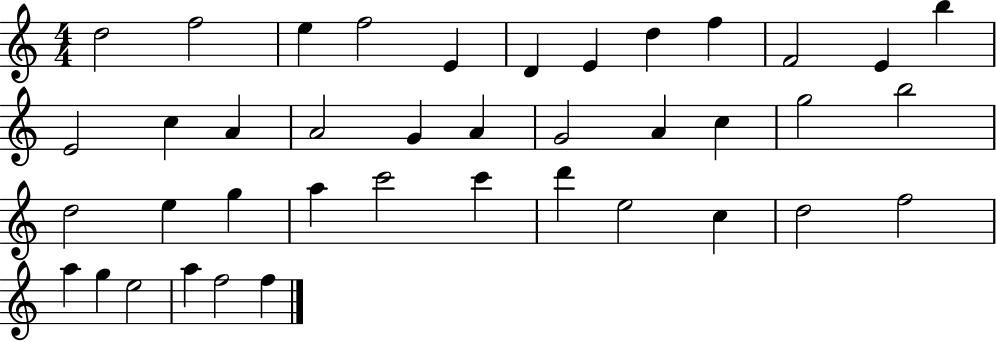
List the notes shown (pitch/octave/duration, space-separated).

D5/h F5/h E5/q F5/h E4/q D4/q E4/q D5/q F5/q F4/h E4/q B5/q E4/h C5/q A4/q A4/h G4/q A4/q G4/h A4/q C5/q G5/h B5/h D5/h E5/q G5/q A5/q C6/h C6/q D6/q E5/h C5/q D5/h F5/h A5/q G5/q E5/h A5/q F5/h F5/q